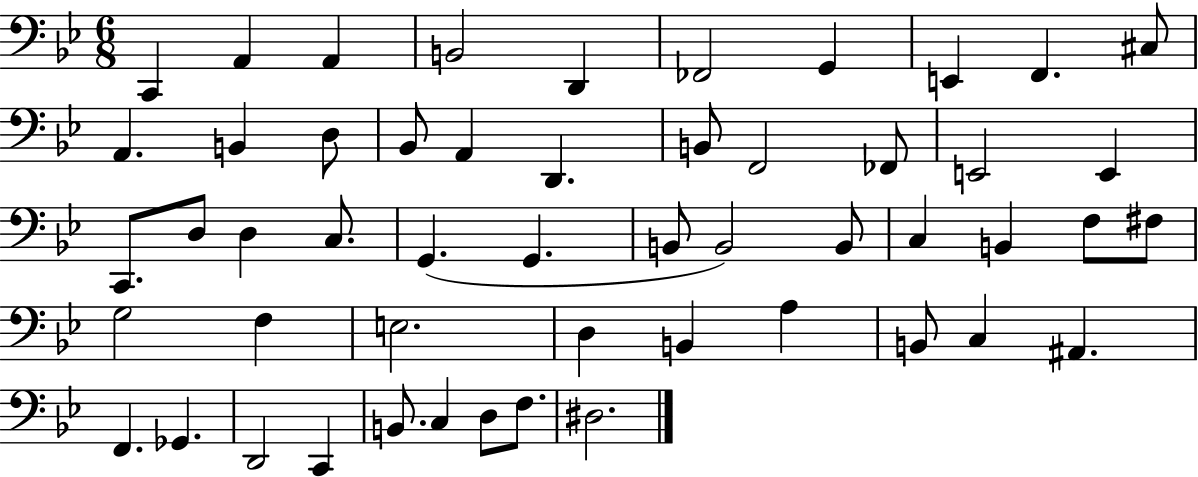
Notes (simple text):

C2/q A2/q A2/q B2/h D2/q Fb2/h G2/q E2/q F2/q. C#3/e A2/q. B2/q D3/e Bb2/e A2/q D2/q. B2/e F2/h Fb2/e E2/h E2/q C2/e. D3/e D3/q C3/e. G2/q. G2/q. B2/e B2/h B2/e C3/q B2/q F3/e F#3/e G3/h F3/q E3/h. D3/q B2/q A3/q B2/e C3/q A#2/q. F2/q. Gb2/q. D2/h C2/q B2/e. C3/q D3/e F3/e. D#3/h.